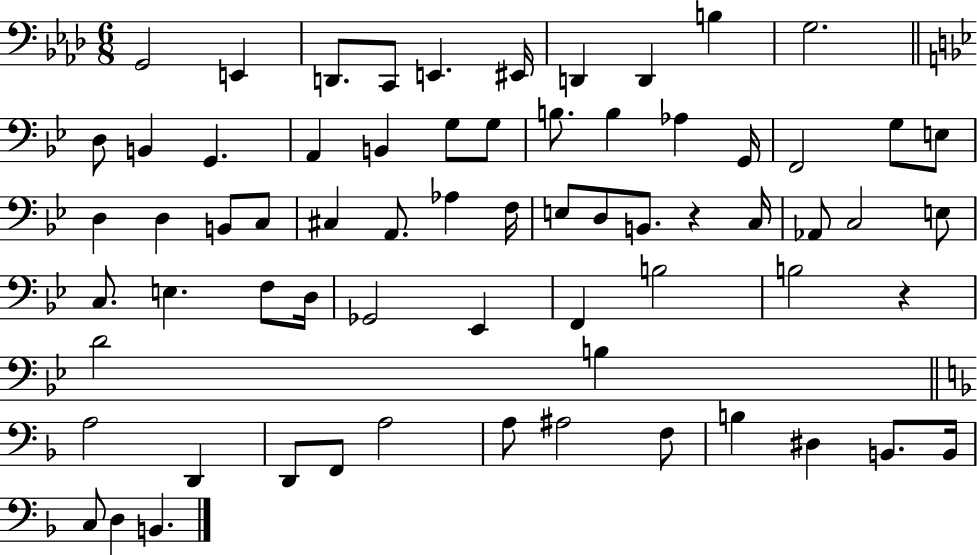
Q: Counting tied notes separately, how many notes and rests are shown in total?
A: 67